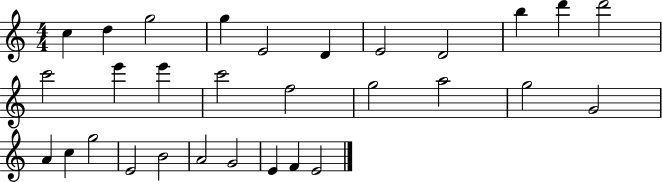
X:1
T:
M:4/4
L:1/8
K:C
c2 d2 g4 | g2 E4 D2 | E4 D4 | b2 d'2 d'4 |
c'4 e'2 e'2 | c'4 f4 | g4 a4 | g4 G4 |
A2 c2 g4 | E4 B4 | A4 G4 | E2 F2 E4 |]